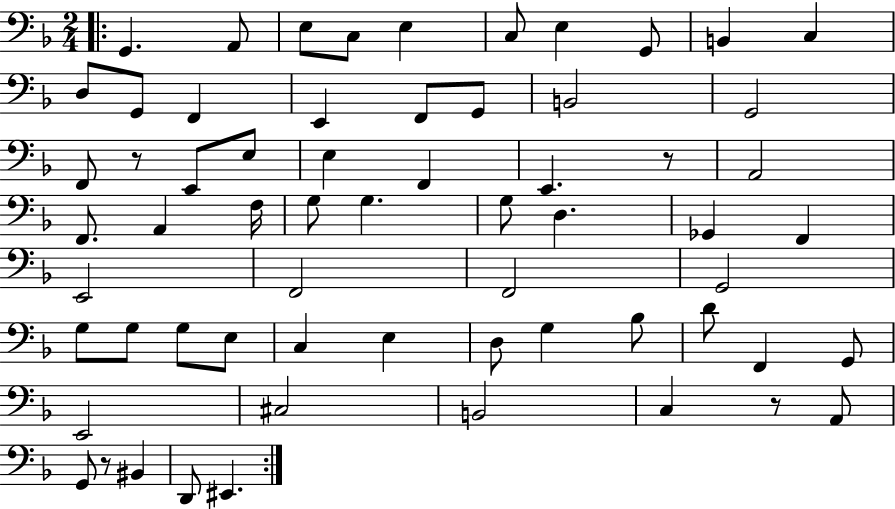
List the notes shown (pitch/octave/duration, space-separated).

G2/q. A2/e E3/e C3/e E3/q C3/e E3/q G2/e B2/q C3/q D3/e G2/e F2/q E2/q F2/e G2/e B2/h G2/h F2/e R/e E2/e E3/e E3/q F2/q E2/q. R/e A2/h F2/e. A2/q F3/s G3/e G3/q. G3/e D3/q. Gb2/q F2/q E2/h F2/h F2/h G2/h G3/e G3/e G3/e E3/e C3/q E3/q D3/e G3/q Bb3/e D4/e F2/q G2/e E2/h C#3/h B2/h C3/q R/e A2/e G2/e R/e B#2/q D2/e E#2/q.